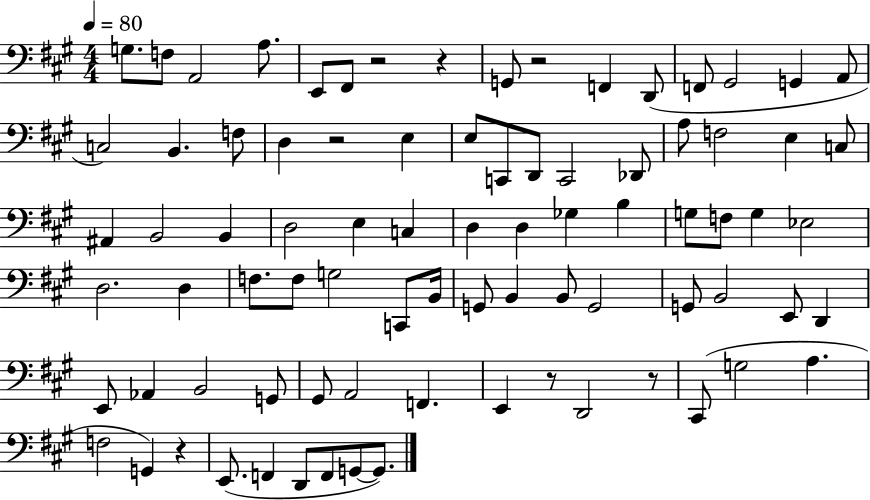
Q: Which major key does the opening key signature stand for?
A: A major